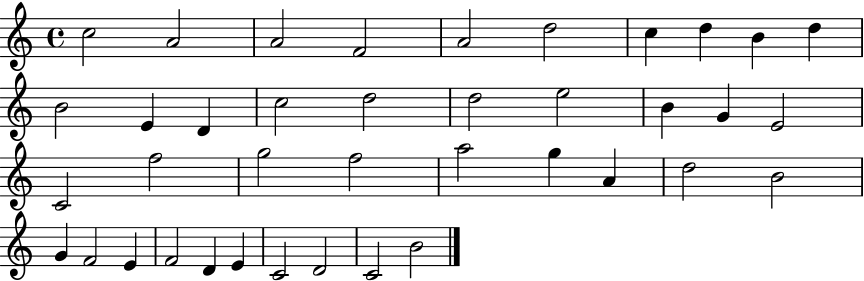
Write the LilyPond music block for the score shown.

{
  \clef treble
  \time 4/4
  \defaultTimeSignature
  \key c \major
  c''2 a'2 | a'2 f'2 | a'2 d''2 | c''4 d''4 b'4 d''4 | \break b'2 e'4 d'4 | c''2 d''2 | d''2 e''2 | b'4 g'4 e'2 | \break c'2 f''2 | g''2 f''2 | a''2 g''4 a'4 | d''2 b'2 | \break g'4 f'2 e'4 | f'2 d'4 e'4 | c'2 d'2 | c'2 b'2 | \break \bar "|."
}